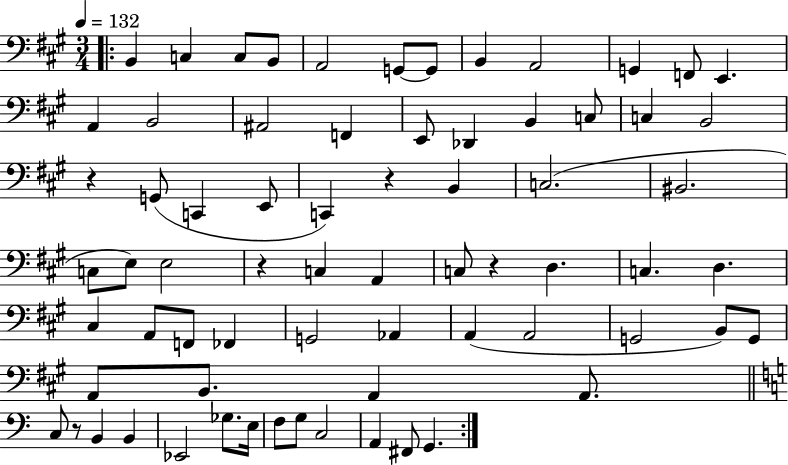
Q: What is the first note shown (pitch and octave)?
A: B2